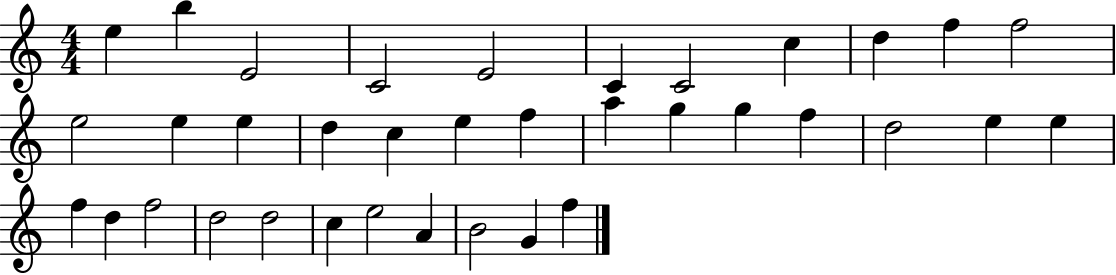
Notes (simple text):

E5/q B5/q E4/h C4/h E4/h C4/q C4/h C5/q D5/q F5/q F5/h E5/h E5/q E5/q D5/q C5/q E5/q F5/q A5/q G5/q G5/q F5/q D5/h E5/q E5/q F5/q D5/q F5/h D5/h D5/h C5/q E5/h A4/q B4/h G4/q F5/q